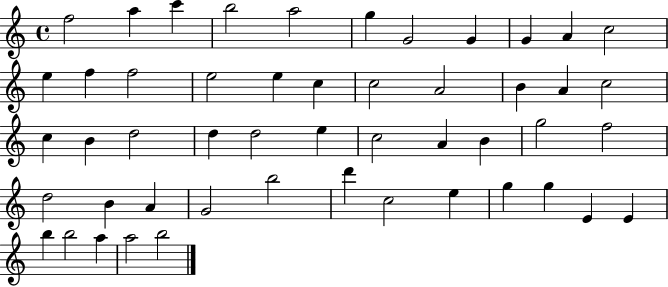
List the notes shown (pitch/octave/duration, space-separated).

F5/h A5/q C6/q B5/h A5/h G5/q G4/h G4/q G4/q A4/q C5/h E5/q F5/q F5/h E5/h E5/q C5/q C5/h A4/h B4/q A4/q C5/h C5/q B4/q D5/h D5/q D5/h E5/q C5/h A4/q B4/q G5/h F5/h D5/h B4/q A4/q G4/h B5/h D6/q C5/h E5/q G5/q G5/q E4/q E4/q B5/q B5/h A5/q A5/h B5/h